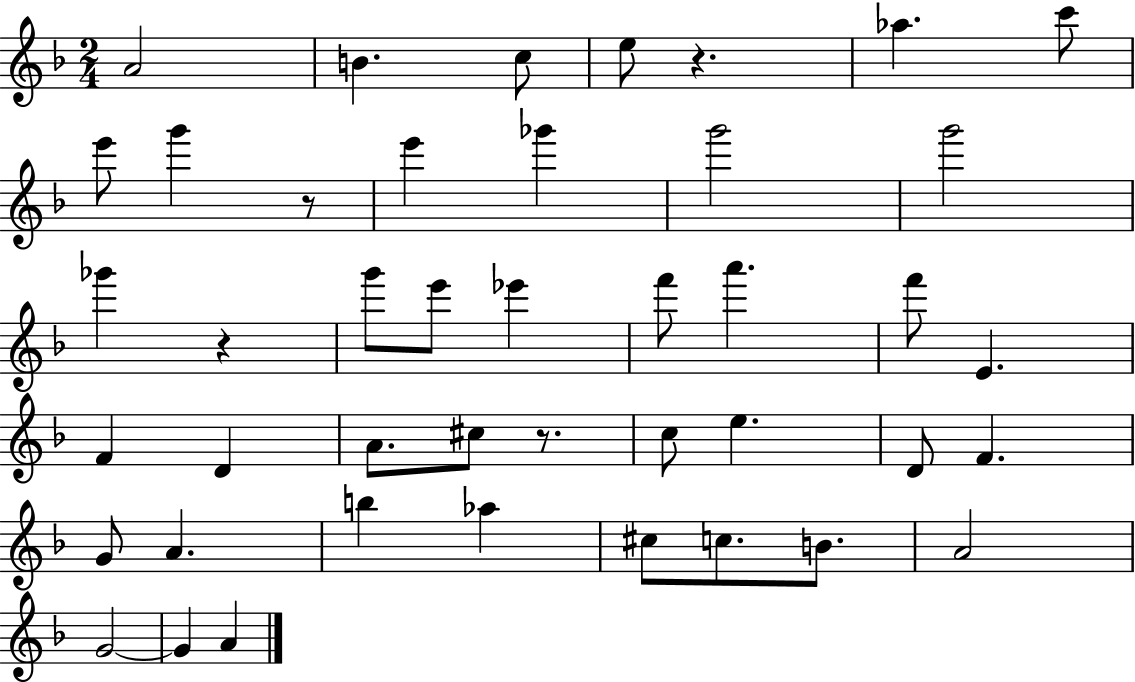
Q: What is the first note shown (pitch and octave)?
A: A4